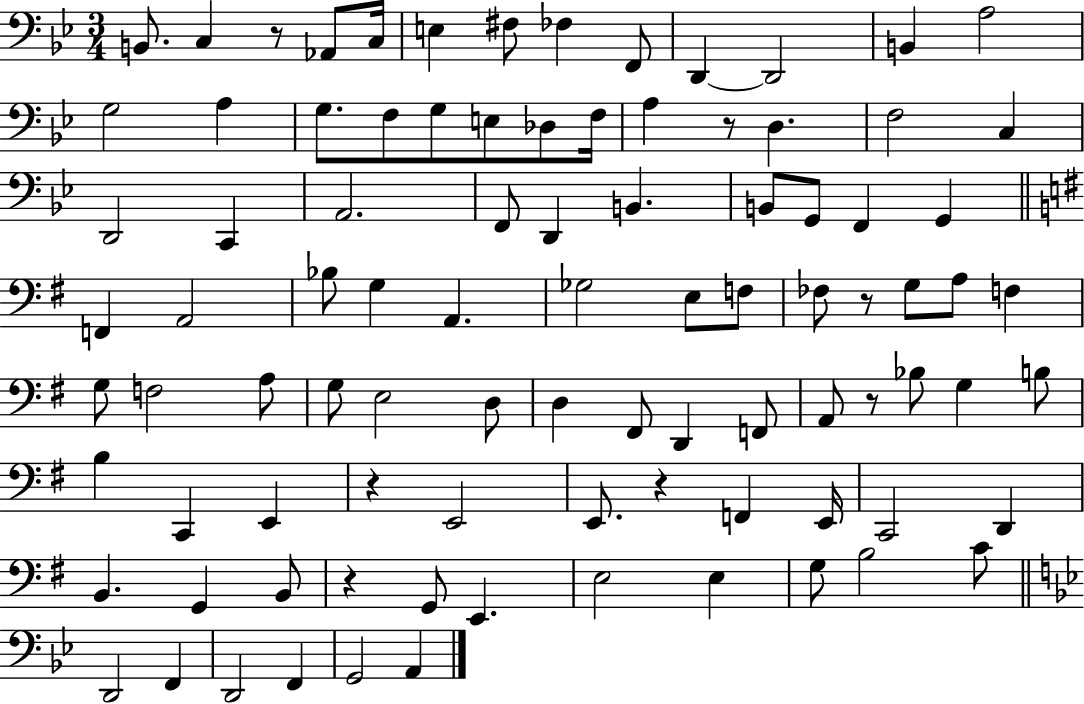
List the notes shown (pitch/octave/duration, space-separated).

B2/e. C3/q R/e Ab2/e C3/s E3/q F#3/e Fb3/q F2/e D2/q D2/h B2/q A3/h G3/h A3/q G3/e. F3/e G3/e E3/e Db3/e F3/s A3/q R/e D3/q. F3/h C3/q D2/h C2/q A2/h. F2/e D2/q B2/q. B2/e G2/e F2/q G2/q F2/q A2/h Bb3/e G3/q A2/q. Gb3/h E3/e F3/e Fb3/e R/e G3/e A3/e F3/q G3/e F3/h A3/e G3/e E3/h D3/e D3/q F#2/e D2/q F2/e A2/e R/e Bb3/e G3/q B3/e B3/q C2/q E2/q R/q E2/h E2/e. R/q F2/q E2/s C2/h D2/q B2/q. G2/q B2/e R/q G2/e E2/q. E3/h E3/q G3/e B3/h C4/e D2/h F2/q D2/h F2/q G2/h A2/q